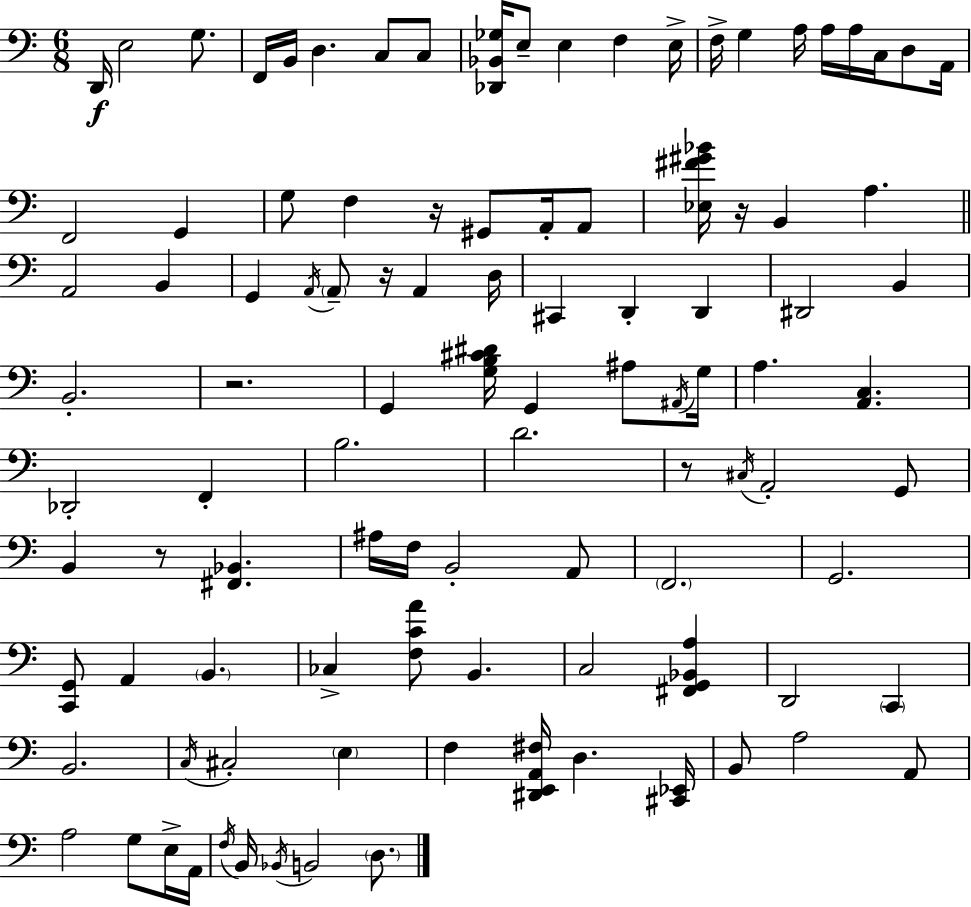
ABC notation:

X:1
T:
M:6/8
L:1/8
K:C clef=bass
!f!D,,/2 E,4 G,3/2 | F,,/2 B,,/2 D,3 C, C, | [_D,,_B,,_G,]/2 !tenuto!E, E,2 F,2 !accent!E,/2 | !accent!F,/2 G,2 A,/2 A,/2 A,/2 C,/2 D, A,,/2 |
F,,4 G,,2 | G, F,2 z/2 ^G,, .A,,/2 A,, | [_E,^F^G_B]/2 z/2 =B,,2 A,3 ||
K:Am clef=bass
A,,4 B,,2 | G,,2 {/A,,/2} !tenuto!A,, z/2 A,,2 D,/2 | ^C,,2 .D,,2 D,,2 | ^D,,4 B,,2 |
.B,,6 | z6 | G,,2 [G,B,^C^D]/2 G,,2 ^A, {/^A,,/2} G,/2 | A,3 [A,,C,]3 |
._D,,4 .F,,2 | B,6 | D6 | z {/^C,/2} .A,,4 G,, |
B,,2 z [^F,,_B,,]3 | ^A,/2 F,/2 .B,,4 =A,, | F,,6 | G,,6 |
[C,,G,,] A,,2 B,,3 | !accent!_C,2 [F,=CA] B,,3 | C,4 [^F,,G,,_B,,A,]2 | D,,4 C,,2 |
B,,6 | {/C,/2} .^C,4 E,2 | F,2 [^D,,E,,A,,^F,]/2 =D,3 [^C,,_E,,]/2 | B,, A,4 A,, |
A,4 G, !accent!E,/2 A,,/2 | {/F,/2} B,,/2 {/_B,,/2} =B,,4 D,3/2 |]